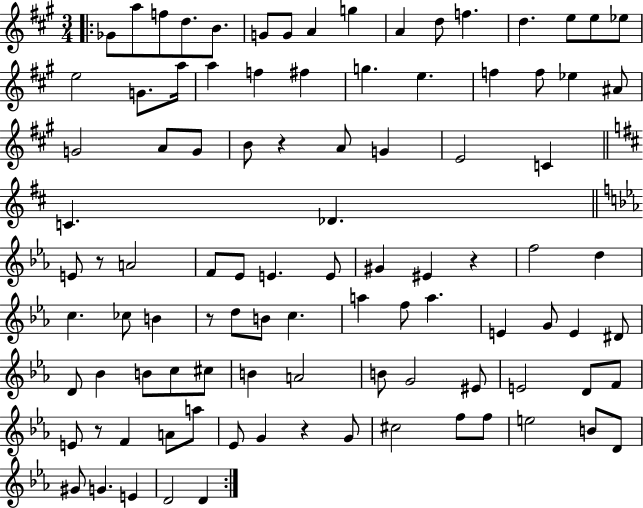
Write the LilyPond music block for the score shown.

{
  \clef treble
  \numericTimeSignature
  \time 3/4
  \key a \major
  \repeat volta 2 { \bar ".|:" ges'8 a''8 f''8 d''8. b'8. | g'8 g'8 a'4 g''4 | a'4 d''8 f''4. | d''4. e''8 e''8 ees''8 | \break e''2 g'8. a''16 | a''4 f''4 fis''4 | g''4. e''4. | f''4 f''8 ees''4 ais'8 | \break g'2 a'8 g'8 | b'8 r4 a'8 g'4 | e'2 c'4 | \bar "||" \break \key b \minor c'4. des'4. | \bar "||" \break \key ees \major e'8 r8 a'2 | f'8 ees'8 e'4. e'8 | gis'4 eis'4 r4 | f''2 d''4 | \break c''4. ces''8 b'4 | r8 d''8 b'8 c''4. | a''4 f''8 a''4. | e'4 g'8 e'4 dis'8 | \break d'8 bes'4 b'8 c''8 cis''8 | b'4 a'2 | b'8 g'2 eis'8 | e'2 d'8 f'8 | \break e'8 r8 f'4 a'8 a''8 | ees'8 g'4 r4 g'8 | cis''2 f''8 f''8 | e''2 b'8 d'8 | \break gis'8 g'4. e'4 | d'2 d'4 | }
}